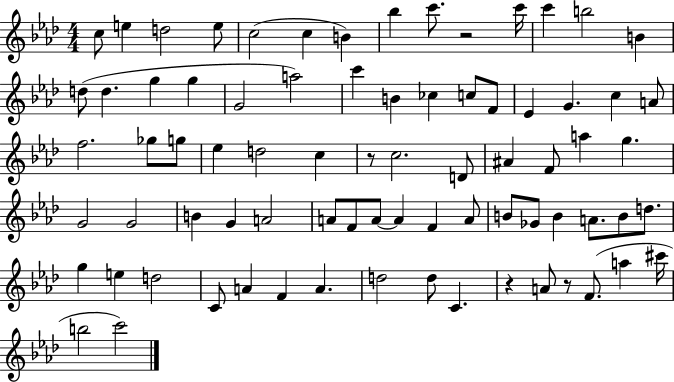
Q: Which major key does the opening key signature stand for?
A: Ab major